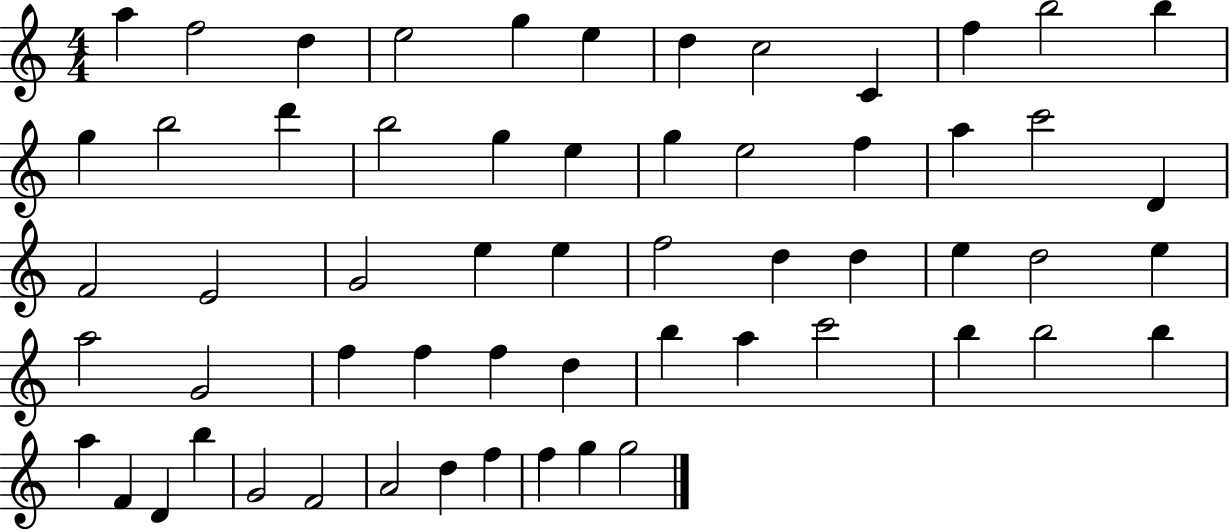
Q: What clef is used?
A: treble